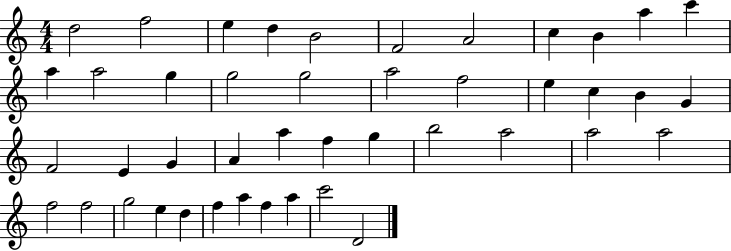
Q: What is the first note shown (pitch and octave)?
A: D5